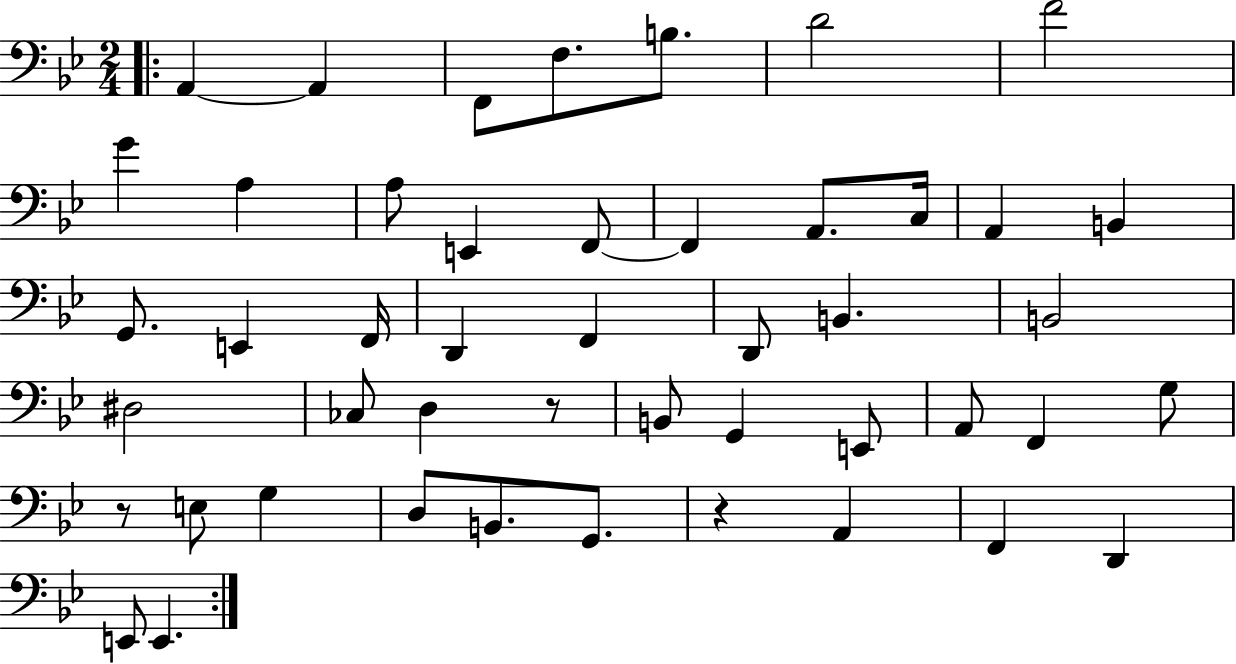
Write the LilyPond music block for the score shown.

{
  \clef bass
  \numericTimeSignature
  \time 2/4
  \key bes \major
  \repeat volta 2 { \bar ".|:" a,4~ a,4 | f,8 f8. b8. | d'2 | f'2 | \break g'4 a4 | a8 e,4 f,8~ | f,4 a,8. c16 | a,4 b,4 | \break g,8. e,4 f,16 | d,4 f,4 | d,8 b,4. | b,2 | \break dis2 | ces8 d4 r8 | b,8 g,4 e,8 | a,8 f,4 g8 | \break r8 e8 g4 | d8 b,8. g,8. | r4 a,4 | f,4 d,4 | \break e,8 e,4. | }
}